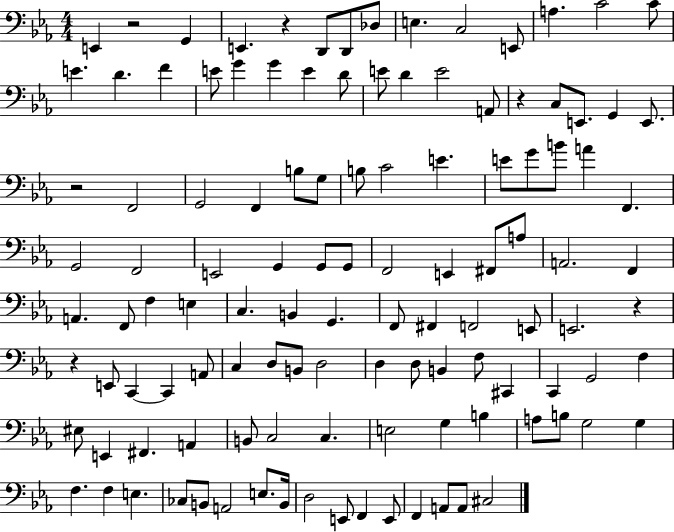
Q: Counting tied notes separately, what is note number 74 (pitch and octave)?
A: D3